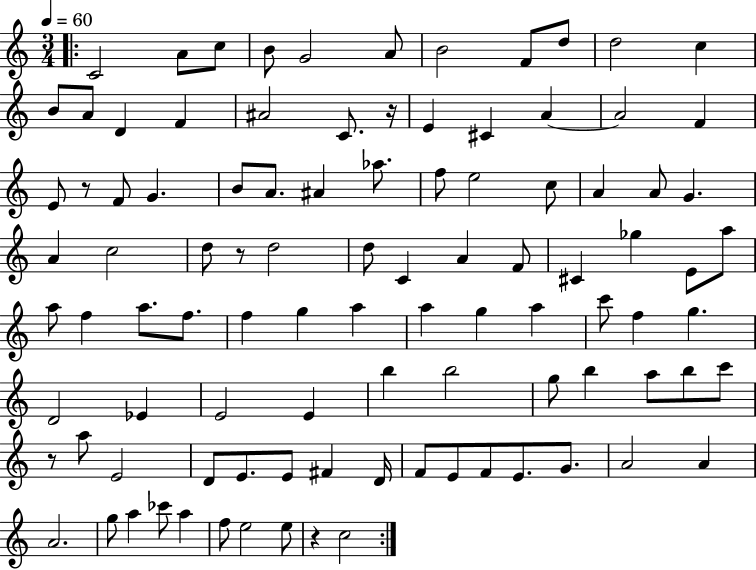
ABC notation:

X:1
T:
M:3/4
L:1/8
Q:1/4=60
K:C
|: C4 A c | B G4 A | B4 F d | d4 c2 |
B A D2 F2 | ^A4 C3/2 z/2 | E2 ^C2 A2- | A4 F2 |
E z F G3 | B A3/2 ^A2 _a3/2 | f e4 c | A2 A G3 |
A2 c4 | d z d4 | d C2 A2 F | ^C2 _g2 E a |
a f2 a3/2 f3/2 | f2 g2 a2 | a2 g2 a2 | c' f2 g3 |
D4 _E2 | E4 E2 | b2 b4 | g b2 a b c' |
z a E4 | D E3/2 E ^F2 D/2 | F E F E3/2 G3/2 | A4 A2 |
A6 | g a2 _c' a2 | f e4 e | z2 c4 :|